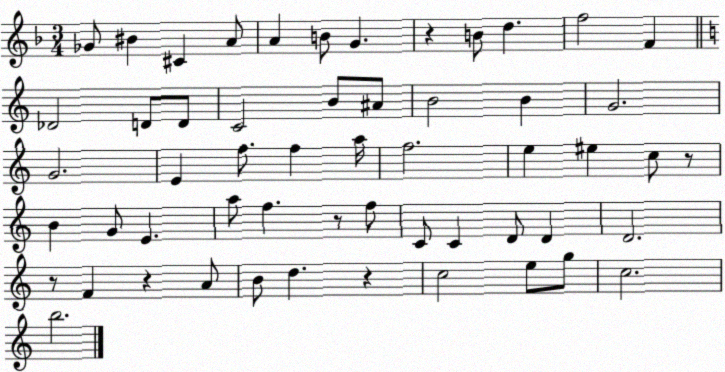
X:1
T:
M:3/4
L:1/8
K:F
_G ^B2 ^C2 A | A2 =B G3 | z2 =B d3 | f4 F2 ||
K:Am
_D4 =D =D | C4 B ^A | B4 B2 | G6 |
G6 | E2 f3/2 f2 a/2 | f6 | e2 ^e2 c z |
B2 G E3 | a f3 z f | C C2 D D2 | D6 |
z F2 z2 A | B d3 z2 | c4 e g | c6 |
b6 |]